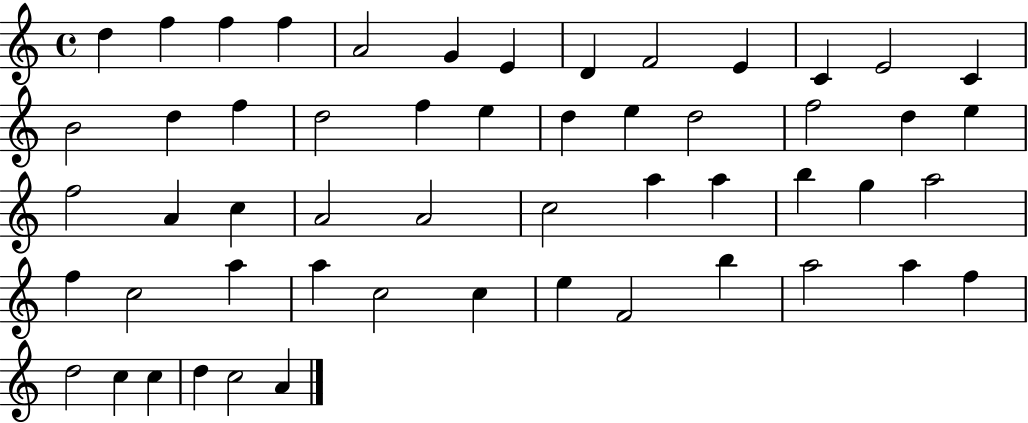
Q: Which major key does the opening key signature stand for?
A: C major